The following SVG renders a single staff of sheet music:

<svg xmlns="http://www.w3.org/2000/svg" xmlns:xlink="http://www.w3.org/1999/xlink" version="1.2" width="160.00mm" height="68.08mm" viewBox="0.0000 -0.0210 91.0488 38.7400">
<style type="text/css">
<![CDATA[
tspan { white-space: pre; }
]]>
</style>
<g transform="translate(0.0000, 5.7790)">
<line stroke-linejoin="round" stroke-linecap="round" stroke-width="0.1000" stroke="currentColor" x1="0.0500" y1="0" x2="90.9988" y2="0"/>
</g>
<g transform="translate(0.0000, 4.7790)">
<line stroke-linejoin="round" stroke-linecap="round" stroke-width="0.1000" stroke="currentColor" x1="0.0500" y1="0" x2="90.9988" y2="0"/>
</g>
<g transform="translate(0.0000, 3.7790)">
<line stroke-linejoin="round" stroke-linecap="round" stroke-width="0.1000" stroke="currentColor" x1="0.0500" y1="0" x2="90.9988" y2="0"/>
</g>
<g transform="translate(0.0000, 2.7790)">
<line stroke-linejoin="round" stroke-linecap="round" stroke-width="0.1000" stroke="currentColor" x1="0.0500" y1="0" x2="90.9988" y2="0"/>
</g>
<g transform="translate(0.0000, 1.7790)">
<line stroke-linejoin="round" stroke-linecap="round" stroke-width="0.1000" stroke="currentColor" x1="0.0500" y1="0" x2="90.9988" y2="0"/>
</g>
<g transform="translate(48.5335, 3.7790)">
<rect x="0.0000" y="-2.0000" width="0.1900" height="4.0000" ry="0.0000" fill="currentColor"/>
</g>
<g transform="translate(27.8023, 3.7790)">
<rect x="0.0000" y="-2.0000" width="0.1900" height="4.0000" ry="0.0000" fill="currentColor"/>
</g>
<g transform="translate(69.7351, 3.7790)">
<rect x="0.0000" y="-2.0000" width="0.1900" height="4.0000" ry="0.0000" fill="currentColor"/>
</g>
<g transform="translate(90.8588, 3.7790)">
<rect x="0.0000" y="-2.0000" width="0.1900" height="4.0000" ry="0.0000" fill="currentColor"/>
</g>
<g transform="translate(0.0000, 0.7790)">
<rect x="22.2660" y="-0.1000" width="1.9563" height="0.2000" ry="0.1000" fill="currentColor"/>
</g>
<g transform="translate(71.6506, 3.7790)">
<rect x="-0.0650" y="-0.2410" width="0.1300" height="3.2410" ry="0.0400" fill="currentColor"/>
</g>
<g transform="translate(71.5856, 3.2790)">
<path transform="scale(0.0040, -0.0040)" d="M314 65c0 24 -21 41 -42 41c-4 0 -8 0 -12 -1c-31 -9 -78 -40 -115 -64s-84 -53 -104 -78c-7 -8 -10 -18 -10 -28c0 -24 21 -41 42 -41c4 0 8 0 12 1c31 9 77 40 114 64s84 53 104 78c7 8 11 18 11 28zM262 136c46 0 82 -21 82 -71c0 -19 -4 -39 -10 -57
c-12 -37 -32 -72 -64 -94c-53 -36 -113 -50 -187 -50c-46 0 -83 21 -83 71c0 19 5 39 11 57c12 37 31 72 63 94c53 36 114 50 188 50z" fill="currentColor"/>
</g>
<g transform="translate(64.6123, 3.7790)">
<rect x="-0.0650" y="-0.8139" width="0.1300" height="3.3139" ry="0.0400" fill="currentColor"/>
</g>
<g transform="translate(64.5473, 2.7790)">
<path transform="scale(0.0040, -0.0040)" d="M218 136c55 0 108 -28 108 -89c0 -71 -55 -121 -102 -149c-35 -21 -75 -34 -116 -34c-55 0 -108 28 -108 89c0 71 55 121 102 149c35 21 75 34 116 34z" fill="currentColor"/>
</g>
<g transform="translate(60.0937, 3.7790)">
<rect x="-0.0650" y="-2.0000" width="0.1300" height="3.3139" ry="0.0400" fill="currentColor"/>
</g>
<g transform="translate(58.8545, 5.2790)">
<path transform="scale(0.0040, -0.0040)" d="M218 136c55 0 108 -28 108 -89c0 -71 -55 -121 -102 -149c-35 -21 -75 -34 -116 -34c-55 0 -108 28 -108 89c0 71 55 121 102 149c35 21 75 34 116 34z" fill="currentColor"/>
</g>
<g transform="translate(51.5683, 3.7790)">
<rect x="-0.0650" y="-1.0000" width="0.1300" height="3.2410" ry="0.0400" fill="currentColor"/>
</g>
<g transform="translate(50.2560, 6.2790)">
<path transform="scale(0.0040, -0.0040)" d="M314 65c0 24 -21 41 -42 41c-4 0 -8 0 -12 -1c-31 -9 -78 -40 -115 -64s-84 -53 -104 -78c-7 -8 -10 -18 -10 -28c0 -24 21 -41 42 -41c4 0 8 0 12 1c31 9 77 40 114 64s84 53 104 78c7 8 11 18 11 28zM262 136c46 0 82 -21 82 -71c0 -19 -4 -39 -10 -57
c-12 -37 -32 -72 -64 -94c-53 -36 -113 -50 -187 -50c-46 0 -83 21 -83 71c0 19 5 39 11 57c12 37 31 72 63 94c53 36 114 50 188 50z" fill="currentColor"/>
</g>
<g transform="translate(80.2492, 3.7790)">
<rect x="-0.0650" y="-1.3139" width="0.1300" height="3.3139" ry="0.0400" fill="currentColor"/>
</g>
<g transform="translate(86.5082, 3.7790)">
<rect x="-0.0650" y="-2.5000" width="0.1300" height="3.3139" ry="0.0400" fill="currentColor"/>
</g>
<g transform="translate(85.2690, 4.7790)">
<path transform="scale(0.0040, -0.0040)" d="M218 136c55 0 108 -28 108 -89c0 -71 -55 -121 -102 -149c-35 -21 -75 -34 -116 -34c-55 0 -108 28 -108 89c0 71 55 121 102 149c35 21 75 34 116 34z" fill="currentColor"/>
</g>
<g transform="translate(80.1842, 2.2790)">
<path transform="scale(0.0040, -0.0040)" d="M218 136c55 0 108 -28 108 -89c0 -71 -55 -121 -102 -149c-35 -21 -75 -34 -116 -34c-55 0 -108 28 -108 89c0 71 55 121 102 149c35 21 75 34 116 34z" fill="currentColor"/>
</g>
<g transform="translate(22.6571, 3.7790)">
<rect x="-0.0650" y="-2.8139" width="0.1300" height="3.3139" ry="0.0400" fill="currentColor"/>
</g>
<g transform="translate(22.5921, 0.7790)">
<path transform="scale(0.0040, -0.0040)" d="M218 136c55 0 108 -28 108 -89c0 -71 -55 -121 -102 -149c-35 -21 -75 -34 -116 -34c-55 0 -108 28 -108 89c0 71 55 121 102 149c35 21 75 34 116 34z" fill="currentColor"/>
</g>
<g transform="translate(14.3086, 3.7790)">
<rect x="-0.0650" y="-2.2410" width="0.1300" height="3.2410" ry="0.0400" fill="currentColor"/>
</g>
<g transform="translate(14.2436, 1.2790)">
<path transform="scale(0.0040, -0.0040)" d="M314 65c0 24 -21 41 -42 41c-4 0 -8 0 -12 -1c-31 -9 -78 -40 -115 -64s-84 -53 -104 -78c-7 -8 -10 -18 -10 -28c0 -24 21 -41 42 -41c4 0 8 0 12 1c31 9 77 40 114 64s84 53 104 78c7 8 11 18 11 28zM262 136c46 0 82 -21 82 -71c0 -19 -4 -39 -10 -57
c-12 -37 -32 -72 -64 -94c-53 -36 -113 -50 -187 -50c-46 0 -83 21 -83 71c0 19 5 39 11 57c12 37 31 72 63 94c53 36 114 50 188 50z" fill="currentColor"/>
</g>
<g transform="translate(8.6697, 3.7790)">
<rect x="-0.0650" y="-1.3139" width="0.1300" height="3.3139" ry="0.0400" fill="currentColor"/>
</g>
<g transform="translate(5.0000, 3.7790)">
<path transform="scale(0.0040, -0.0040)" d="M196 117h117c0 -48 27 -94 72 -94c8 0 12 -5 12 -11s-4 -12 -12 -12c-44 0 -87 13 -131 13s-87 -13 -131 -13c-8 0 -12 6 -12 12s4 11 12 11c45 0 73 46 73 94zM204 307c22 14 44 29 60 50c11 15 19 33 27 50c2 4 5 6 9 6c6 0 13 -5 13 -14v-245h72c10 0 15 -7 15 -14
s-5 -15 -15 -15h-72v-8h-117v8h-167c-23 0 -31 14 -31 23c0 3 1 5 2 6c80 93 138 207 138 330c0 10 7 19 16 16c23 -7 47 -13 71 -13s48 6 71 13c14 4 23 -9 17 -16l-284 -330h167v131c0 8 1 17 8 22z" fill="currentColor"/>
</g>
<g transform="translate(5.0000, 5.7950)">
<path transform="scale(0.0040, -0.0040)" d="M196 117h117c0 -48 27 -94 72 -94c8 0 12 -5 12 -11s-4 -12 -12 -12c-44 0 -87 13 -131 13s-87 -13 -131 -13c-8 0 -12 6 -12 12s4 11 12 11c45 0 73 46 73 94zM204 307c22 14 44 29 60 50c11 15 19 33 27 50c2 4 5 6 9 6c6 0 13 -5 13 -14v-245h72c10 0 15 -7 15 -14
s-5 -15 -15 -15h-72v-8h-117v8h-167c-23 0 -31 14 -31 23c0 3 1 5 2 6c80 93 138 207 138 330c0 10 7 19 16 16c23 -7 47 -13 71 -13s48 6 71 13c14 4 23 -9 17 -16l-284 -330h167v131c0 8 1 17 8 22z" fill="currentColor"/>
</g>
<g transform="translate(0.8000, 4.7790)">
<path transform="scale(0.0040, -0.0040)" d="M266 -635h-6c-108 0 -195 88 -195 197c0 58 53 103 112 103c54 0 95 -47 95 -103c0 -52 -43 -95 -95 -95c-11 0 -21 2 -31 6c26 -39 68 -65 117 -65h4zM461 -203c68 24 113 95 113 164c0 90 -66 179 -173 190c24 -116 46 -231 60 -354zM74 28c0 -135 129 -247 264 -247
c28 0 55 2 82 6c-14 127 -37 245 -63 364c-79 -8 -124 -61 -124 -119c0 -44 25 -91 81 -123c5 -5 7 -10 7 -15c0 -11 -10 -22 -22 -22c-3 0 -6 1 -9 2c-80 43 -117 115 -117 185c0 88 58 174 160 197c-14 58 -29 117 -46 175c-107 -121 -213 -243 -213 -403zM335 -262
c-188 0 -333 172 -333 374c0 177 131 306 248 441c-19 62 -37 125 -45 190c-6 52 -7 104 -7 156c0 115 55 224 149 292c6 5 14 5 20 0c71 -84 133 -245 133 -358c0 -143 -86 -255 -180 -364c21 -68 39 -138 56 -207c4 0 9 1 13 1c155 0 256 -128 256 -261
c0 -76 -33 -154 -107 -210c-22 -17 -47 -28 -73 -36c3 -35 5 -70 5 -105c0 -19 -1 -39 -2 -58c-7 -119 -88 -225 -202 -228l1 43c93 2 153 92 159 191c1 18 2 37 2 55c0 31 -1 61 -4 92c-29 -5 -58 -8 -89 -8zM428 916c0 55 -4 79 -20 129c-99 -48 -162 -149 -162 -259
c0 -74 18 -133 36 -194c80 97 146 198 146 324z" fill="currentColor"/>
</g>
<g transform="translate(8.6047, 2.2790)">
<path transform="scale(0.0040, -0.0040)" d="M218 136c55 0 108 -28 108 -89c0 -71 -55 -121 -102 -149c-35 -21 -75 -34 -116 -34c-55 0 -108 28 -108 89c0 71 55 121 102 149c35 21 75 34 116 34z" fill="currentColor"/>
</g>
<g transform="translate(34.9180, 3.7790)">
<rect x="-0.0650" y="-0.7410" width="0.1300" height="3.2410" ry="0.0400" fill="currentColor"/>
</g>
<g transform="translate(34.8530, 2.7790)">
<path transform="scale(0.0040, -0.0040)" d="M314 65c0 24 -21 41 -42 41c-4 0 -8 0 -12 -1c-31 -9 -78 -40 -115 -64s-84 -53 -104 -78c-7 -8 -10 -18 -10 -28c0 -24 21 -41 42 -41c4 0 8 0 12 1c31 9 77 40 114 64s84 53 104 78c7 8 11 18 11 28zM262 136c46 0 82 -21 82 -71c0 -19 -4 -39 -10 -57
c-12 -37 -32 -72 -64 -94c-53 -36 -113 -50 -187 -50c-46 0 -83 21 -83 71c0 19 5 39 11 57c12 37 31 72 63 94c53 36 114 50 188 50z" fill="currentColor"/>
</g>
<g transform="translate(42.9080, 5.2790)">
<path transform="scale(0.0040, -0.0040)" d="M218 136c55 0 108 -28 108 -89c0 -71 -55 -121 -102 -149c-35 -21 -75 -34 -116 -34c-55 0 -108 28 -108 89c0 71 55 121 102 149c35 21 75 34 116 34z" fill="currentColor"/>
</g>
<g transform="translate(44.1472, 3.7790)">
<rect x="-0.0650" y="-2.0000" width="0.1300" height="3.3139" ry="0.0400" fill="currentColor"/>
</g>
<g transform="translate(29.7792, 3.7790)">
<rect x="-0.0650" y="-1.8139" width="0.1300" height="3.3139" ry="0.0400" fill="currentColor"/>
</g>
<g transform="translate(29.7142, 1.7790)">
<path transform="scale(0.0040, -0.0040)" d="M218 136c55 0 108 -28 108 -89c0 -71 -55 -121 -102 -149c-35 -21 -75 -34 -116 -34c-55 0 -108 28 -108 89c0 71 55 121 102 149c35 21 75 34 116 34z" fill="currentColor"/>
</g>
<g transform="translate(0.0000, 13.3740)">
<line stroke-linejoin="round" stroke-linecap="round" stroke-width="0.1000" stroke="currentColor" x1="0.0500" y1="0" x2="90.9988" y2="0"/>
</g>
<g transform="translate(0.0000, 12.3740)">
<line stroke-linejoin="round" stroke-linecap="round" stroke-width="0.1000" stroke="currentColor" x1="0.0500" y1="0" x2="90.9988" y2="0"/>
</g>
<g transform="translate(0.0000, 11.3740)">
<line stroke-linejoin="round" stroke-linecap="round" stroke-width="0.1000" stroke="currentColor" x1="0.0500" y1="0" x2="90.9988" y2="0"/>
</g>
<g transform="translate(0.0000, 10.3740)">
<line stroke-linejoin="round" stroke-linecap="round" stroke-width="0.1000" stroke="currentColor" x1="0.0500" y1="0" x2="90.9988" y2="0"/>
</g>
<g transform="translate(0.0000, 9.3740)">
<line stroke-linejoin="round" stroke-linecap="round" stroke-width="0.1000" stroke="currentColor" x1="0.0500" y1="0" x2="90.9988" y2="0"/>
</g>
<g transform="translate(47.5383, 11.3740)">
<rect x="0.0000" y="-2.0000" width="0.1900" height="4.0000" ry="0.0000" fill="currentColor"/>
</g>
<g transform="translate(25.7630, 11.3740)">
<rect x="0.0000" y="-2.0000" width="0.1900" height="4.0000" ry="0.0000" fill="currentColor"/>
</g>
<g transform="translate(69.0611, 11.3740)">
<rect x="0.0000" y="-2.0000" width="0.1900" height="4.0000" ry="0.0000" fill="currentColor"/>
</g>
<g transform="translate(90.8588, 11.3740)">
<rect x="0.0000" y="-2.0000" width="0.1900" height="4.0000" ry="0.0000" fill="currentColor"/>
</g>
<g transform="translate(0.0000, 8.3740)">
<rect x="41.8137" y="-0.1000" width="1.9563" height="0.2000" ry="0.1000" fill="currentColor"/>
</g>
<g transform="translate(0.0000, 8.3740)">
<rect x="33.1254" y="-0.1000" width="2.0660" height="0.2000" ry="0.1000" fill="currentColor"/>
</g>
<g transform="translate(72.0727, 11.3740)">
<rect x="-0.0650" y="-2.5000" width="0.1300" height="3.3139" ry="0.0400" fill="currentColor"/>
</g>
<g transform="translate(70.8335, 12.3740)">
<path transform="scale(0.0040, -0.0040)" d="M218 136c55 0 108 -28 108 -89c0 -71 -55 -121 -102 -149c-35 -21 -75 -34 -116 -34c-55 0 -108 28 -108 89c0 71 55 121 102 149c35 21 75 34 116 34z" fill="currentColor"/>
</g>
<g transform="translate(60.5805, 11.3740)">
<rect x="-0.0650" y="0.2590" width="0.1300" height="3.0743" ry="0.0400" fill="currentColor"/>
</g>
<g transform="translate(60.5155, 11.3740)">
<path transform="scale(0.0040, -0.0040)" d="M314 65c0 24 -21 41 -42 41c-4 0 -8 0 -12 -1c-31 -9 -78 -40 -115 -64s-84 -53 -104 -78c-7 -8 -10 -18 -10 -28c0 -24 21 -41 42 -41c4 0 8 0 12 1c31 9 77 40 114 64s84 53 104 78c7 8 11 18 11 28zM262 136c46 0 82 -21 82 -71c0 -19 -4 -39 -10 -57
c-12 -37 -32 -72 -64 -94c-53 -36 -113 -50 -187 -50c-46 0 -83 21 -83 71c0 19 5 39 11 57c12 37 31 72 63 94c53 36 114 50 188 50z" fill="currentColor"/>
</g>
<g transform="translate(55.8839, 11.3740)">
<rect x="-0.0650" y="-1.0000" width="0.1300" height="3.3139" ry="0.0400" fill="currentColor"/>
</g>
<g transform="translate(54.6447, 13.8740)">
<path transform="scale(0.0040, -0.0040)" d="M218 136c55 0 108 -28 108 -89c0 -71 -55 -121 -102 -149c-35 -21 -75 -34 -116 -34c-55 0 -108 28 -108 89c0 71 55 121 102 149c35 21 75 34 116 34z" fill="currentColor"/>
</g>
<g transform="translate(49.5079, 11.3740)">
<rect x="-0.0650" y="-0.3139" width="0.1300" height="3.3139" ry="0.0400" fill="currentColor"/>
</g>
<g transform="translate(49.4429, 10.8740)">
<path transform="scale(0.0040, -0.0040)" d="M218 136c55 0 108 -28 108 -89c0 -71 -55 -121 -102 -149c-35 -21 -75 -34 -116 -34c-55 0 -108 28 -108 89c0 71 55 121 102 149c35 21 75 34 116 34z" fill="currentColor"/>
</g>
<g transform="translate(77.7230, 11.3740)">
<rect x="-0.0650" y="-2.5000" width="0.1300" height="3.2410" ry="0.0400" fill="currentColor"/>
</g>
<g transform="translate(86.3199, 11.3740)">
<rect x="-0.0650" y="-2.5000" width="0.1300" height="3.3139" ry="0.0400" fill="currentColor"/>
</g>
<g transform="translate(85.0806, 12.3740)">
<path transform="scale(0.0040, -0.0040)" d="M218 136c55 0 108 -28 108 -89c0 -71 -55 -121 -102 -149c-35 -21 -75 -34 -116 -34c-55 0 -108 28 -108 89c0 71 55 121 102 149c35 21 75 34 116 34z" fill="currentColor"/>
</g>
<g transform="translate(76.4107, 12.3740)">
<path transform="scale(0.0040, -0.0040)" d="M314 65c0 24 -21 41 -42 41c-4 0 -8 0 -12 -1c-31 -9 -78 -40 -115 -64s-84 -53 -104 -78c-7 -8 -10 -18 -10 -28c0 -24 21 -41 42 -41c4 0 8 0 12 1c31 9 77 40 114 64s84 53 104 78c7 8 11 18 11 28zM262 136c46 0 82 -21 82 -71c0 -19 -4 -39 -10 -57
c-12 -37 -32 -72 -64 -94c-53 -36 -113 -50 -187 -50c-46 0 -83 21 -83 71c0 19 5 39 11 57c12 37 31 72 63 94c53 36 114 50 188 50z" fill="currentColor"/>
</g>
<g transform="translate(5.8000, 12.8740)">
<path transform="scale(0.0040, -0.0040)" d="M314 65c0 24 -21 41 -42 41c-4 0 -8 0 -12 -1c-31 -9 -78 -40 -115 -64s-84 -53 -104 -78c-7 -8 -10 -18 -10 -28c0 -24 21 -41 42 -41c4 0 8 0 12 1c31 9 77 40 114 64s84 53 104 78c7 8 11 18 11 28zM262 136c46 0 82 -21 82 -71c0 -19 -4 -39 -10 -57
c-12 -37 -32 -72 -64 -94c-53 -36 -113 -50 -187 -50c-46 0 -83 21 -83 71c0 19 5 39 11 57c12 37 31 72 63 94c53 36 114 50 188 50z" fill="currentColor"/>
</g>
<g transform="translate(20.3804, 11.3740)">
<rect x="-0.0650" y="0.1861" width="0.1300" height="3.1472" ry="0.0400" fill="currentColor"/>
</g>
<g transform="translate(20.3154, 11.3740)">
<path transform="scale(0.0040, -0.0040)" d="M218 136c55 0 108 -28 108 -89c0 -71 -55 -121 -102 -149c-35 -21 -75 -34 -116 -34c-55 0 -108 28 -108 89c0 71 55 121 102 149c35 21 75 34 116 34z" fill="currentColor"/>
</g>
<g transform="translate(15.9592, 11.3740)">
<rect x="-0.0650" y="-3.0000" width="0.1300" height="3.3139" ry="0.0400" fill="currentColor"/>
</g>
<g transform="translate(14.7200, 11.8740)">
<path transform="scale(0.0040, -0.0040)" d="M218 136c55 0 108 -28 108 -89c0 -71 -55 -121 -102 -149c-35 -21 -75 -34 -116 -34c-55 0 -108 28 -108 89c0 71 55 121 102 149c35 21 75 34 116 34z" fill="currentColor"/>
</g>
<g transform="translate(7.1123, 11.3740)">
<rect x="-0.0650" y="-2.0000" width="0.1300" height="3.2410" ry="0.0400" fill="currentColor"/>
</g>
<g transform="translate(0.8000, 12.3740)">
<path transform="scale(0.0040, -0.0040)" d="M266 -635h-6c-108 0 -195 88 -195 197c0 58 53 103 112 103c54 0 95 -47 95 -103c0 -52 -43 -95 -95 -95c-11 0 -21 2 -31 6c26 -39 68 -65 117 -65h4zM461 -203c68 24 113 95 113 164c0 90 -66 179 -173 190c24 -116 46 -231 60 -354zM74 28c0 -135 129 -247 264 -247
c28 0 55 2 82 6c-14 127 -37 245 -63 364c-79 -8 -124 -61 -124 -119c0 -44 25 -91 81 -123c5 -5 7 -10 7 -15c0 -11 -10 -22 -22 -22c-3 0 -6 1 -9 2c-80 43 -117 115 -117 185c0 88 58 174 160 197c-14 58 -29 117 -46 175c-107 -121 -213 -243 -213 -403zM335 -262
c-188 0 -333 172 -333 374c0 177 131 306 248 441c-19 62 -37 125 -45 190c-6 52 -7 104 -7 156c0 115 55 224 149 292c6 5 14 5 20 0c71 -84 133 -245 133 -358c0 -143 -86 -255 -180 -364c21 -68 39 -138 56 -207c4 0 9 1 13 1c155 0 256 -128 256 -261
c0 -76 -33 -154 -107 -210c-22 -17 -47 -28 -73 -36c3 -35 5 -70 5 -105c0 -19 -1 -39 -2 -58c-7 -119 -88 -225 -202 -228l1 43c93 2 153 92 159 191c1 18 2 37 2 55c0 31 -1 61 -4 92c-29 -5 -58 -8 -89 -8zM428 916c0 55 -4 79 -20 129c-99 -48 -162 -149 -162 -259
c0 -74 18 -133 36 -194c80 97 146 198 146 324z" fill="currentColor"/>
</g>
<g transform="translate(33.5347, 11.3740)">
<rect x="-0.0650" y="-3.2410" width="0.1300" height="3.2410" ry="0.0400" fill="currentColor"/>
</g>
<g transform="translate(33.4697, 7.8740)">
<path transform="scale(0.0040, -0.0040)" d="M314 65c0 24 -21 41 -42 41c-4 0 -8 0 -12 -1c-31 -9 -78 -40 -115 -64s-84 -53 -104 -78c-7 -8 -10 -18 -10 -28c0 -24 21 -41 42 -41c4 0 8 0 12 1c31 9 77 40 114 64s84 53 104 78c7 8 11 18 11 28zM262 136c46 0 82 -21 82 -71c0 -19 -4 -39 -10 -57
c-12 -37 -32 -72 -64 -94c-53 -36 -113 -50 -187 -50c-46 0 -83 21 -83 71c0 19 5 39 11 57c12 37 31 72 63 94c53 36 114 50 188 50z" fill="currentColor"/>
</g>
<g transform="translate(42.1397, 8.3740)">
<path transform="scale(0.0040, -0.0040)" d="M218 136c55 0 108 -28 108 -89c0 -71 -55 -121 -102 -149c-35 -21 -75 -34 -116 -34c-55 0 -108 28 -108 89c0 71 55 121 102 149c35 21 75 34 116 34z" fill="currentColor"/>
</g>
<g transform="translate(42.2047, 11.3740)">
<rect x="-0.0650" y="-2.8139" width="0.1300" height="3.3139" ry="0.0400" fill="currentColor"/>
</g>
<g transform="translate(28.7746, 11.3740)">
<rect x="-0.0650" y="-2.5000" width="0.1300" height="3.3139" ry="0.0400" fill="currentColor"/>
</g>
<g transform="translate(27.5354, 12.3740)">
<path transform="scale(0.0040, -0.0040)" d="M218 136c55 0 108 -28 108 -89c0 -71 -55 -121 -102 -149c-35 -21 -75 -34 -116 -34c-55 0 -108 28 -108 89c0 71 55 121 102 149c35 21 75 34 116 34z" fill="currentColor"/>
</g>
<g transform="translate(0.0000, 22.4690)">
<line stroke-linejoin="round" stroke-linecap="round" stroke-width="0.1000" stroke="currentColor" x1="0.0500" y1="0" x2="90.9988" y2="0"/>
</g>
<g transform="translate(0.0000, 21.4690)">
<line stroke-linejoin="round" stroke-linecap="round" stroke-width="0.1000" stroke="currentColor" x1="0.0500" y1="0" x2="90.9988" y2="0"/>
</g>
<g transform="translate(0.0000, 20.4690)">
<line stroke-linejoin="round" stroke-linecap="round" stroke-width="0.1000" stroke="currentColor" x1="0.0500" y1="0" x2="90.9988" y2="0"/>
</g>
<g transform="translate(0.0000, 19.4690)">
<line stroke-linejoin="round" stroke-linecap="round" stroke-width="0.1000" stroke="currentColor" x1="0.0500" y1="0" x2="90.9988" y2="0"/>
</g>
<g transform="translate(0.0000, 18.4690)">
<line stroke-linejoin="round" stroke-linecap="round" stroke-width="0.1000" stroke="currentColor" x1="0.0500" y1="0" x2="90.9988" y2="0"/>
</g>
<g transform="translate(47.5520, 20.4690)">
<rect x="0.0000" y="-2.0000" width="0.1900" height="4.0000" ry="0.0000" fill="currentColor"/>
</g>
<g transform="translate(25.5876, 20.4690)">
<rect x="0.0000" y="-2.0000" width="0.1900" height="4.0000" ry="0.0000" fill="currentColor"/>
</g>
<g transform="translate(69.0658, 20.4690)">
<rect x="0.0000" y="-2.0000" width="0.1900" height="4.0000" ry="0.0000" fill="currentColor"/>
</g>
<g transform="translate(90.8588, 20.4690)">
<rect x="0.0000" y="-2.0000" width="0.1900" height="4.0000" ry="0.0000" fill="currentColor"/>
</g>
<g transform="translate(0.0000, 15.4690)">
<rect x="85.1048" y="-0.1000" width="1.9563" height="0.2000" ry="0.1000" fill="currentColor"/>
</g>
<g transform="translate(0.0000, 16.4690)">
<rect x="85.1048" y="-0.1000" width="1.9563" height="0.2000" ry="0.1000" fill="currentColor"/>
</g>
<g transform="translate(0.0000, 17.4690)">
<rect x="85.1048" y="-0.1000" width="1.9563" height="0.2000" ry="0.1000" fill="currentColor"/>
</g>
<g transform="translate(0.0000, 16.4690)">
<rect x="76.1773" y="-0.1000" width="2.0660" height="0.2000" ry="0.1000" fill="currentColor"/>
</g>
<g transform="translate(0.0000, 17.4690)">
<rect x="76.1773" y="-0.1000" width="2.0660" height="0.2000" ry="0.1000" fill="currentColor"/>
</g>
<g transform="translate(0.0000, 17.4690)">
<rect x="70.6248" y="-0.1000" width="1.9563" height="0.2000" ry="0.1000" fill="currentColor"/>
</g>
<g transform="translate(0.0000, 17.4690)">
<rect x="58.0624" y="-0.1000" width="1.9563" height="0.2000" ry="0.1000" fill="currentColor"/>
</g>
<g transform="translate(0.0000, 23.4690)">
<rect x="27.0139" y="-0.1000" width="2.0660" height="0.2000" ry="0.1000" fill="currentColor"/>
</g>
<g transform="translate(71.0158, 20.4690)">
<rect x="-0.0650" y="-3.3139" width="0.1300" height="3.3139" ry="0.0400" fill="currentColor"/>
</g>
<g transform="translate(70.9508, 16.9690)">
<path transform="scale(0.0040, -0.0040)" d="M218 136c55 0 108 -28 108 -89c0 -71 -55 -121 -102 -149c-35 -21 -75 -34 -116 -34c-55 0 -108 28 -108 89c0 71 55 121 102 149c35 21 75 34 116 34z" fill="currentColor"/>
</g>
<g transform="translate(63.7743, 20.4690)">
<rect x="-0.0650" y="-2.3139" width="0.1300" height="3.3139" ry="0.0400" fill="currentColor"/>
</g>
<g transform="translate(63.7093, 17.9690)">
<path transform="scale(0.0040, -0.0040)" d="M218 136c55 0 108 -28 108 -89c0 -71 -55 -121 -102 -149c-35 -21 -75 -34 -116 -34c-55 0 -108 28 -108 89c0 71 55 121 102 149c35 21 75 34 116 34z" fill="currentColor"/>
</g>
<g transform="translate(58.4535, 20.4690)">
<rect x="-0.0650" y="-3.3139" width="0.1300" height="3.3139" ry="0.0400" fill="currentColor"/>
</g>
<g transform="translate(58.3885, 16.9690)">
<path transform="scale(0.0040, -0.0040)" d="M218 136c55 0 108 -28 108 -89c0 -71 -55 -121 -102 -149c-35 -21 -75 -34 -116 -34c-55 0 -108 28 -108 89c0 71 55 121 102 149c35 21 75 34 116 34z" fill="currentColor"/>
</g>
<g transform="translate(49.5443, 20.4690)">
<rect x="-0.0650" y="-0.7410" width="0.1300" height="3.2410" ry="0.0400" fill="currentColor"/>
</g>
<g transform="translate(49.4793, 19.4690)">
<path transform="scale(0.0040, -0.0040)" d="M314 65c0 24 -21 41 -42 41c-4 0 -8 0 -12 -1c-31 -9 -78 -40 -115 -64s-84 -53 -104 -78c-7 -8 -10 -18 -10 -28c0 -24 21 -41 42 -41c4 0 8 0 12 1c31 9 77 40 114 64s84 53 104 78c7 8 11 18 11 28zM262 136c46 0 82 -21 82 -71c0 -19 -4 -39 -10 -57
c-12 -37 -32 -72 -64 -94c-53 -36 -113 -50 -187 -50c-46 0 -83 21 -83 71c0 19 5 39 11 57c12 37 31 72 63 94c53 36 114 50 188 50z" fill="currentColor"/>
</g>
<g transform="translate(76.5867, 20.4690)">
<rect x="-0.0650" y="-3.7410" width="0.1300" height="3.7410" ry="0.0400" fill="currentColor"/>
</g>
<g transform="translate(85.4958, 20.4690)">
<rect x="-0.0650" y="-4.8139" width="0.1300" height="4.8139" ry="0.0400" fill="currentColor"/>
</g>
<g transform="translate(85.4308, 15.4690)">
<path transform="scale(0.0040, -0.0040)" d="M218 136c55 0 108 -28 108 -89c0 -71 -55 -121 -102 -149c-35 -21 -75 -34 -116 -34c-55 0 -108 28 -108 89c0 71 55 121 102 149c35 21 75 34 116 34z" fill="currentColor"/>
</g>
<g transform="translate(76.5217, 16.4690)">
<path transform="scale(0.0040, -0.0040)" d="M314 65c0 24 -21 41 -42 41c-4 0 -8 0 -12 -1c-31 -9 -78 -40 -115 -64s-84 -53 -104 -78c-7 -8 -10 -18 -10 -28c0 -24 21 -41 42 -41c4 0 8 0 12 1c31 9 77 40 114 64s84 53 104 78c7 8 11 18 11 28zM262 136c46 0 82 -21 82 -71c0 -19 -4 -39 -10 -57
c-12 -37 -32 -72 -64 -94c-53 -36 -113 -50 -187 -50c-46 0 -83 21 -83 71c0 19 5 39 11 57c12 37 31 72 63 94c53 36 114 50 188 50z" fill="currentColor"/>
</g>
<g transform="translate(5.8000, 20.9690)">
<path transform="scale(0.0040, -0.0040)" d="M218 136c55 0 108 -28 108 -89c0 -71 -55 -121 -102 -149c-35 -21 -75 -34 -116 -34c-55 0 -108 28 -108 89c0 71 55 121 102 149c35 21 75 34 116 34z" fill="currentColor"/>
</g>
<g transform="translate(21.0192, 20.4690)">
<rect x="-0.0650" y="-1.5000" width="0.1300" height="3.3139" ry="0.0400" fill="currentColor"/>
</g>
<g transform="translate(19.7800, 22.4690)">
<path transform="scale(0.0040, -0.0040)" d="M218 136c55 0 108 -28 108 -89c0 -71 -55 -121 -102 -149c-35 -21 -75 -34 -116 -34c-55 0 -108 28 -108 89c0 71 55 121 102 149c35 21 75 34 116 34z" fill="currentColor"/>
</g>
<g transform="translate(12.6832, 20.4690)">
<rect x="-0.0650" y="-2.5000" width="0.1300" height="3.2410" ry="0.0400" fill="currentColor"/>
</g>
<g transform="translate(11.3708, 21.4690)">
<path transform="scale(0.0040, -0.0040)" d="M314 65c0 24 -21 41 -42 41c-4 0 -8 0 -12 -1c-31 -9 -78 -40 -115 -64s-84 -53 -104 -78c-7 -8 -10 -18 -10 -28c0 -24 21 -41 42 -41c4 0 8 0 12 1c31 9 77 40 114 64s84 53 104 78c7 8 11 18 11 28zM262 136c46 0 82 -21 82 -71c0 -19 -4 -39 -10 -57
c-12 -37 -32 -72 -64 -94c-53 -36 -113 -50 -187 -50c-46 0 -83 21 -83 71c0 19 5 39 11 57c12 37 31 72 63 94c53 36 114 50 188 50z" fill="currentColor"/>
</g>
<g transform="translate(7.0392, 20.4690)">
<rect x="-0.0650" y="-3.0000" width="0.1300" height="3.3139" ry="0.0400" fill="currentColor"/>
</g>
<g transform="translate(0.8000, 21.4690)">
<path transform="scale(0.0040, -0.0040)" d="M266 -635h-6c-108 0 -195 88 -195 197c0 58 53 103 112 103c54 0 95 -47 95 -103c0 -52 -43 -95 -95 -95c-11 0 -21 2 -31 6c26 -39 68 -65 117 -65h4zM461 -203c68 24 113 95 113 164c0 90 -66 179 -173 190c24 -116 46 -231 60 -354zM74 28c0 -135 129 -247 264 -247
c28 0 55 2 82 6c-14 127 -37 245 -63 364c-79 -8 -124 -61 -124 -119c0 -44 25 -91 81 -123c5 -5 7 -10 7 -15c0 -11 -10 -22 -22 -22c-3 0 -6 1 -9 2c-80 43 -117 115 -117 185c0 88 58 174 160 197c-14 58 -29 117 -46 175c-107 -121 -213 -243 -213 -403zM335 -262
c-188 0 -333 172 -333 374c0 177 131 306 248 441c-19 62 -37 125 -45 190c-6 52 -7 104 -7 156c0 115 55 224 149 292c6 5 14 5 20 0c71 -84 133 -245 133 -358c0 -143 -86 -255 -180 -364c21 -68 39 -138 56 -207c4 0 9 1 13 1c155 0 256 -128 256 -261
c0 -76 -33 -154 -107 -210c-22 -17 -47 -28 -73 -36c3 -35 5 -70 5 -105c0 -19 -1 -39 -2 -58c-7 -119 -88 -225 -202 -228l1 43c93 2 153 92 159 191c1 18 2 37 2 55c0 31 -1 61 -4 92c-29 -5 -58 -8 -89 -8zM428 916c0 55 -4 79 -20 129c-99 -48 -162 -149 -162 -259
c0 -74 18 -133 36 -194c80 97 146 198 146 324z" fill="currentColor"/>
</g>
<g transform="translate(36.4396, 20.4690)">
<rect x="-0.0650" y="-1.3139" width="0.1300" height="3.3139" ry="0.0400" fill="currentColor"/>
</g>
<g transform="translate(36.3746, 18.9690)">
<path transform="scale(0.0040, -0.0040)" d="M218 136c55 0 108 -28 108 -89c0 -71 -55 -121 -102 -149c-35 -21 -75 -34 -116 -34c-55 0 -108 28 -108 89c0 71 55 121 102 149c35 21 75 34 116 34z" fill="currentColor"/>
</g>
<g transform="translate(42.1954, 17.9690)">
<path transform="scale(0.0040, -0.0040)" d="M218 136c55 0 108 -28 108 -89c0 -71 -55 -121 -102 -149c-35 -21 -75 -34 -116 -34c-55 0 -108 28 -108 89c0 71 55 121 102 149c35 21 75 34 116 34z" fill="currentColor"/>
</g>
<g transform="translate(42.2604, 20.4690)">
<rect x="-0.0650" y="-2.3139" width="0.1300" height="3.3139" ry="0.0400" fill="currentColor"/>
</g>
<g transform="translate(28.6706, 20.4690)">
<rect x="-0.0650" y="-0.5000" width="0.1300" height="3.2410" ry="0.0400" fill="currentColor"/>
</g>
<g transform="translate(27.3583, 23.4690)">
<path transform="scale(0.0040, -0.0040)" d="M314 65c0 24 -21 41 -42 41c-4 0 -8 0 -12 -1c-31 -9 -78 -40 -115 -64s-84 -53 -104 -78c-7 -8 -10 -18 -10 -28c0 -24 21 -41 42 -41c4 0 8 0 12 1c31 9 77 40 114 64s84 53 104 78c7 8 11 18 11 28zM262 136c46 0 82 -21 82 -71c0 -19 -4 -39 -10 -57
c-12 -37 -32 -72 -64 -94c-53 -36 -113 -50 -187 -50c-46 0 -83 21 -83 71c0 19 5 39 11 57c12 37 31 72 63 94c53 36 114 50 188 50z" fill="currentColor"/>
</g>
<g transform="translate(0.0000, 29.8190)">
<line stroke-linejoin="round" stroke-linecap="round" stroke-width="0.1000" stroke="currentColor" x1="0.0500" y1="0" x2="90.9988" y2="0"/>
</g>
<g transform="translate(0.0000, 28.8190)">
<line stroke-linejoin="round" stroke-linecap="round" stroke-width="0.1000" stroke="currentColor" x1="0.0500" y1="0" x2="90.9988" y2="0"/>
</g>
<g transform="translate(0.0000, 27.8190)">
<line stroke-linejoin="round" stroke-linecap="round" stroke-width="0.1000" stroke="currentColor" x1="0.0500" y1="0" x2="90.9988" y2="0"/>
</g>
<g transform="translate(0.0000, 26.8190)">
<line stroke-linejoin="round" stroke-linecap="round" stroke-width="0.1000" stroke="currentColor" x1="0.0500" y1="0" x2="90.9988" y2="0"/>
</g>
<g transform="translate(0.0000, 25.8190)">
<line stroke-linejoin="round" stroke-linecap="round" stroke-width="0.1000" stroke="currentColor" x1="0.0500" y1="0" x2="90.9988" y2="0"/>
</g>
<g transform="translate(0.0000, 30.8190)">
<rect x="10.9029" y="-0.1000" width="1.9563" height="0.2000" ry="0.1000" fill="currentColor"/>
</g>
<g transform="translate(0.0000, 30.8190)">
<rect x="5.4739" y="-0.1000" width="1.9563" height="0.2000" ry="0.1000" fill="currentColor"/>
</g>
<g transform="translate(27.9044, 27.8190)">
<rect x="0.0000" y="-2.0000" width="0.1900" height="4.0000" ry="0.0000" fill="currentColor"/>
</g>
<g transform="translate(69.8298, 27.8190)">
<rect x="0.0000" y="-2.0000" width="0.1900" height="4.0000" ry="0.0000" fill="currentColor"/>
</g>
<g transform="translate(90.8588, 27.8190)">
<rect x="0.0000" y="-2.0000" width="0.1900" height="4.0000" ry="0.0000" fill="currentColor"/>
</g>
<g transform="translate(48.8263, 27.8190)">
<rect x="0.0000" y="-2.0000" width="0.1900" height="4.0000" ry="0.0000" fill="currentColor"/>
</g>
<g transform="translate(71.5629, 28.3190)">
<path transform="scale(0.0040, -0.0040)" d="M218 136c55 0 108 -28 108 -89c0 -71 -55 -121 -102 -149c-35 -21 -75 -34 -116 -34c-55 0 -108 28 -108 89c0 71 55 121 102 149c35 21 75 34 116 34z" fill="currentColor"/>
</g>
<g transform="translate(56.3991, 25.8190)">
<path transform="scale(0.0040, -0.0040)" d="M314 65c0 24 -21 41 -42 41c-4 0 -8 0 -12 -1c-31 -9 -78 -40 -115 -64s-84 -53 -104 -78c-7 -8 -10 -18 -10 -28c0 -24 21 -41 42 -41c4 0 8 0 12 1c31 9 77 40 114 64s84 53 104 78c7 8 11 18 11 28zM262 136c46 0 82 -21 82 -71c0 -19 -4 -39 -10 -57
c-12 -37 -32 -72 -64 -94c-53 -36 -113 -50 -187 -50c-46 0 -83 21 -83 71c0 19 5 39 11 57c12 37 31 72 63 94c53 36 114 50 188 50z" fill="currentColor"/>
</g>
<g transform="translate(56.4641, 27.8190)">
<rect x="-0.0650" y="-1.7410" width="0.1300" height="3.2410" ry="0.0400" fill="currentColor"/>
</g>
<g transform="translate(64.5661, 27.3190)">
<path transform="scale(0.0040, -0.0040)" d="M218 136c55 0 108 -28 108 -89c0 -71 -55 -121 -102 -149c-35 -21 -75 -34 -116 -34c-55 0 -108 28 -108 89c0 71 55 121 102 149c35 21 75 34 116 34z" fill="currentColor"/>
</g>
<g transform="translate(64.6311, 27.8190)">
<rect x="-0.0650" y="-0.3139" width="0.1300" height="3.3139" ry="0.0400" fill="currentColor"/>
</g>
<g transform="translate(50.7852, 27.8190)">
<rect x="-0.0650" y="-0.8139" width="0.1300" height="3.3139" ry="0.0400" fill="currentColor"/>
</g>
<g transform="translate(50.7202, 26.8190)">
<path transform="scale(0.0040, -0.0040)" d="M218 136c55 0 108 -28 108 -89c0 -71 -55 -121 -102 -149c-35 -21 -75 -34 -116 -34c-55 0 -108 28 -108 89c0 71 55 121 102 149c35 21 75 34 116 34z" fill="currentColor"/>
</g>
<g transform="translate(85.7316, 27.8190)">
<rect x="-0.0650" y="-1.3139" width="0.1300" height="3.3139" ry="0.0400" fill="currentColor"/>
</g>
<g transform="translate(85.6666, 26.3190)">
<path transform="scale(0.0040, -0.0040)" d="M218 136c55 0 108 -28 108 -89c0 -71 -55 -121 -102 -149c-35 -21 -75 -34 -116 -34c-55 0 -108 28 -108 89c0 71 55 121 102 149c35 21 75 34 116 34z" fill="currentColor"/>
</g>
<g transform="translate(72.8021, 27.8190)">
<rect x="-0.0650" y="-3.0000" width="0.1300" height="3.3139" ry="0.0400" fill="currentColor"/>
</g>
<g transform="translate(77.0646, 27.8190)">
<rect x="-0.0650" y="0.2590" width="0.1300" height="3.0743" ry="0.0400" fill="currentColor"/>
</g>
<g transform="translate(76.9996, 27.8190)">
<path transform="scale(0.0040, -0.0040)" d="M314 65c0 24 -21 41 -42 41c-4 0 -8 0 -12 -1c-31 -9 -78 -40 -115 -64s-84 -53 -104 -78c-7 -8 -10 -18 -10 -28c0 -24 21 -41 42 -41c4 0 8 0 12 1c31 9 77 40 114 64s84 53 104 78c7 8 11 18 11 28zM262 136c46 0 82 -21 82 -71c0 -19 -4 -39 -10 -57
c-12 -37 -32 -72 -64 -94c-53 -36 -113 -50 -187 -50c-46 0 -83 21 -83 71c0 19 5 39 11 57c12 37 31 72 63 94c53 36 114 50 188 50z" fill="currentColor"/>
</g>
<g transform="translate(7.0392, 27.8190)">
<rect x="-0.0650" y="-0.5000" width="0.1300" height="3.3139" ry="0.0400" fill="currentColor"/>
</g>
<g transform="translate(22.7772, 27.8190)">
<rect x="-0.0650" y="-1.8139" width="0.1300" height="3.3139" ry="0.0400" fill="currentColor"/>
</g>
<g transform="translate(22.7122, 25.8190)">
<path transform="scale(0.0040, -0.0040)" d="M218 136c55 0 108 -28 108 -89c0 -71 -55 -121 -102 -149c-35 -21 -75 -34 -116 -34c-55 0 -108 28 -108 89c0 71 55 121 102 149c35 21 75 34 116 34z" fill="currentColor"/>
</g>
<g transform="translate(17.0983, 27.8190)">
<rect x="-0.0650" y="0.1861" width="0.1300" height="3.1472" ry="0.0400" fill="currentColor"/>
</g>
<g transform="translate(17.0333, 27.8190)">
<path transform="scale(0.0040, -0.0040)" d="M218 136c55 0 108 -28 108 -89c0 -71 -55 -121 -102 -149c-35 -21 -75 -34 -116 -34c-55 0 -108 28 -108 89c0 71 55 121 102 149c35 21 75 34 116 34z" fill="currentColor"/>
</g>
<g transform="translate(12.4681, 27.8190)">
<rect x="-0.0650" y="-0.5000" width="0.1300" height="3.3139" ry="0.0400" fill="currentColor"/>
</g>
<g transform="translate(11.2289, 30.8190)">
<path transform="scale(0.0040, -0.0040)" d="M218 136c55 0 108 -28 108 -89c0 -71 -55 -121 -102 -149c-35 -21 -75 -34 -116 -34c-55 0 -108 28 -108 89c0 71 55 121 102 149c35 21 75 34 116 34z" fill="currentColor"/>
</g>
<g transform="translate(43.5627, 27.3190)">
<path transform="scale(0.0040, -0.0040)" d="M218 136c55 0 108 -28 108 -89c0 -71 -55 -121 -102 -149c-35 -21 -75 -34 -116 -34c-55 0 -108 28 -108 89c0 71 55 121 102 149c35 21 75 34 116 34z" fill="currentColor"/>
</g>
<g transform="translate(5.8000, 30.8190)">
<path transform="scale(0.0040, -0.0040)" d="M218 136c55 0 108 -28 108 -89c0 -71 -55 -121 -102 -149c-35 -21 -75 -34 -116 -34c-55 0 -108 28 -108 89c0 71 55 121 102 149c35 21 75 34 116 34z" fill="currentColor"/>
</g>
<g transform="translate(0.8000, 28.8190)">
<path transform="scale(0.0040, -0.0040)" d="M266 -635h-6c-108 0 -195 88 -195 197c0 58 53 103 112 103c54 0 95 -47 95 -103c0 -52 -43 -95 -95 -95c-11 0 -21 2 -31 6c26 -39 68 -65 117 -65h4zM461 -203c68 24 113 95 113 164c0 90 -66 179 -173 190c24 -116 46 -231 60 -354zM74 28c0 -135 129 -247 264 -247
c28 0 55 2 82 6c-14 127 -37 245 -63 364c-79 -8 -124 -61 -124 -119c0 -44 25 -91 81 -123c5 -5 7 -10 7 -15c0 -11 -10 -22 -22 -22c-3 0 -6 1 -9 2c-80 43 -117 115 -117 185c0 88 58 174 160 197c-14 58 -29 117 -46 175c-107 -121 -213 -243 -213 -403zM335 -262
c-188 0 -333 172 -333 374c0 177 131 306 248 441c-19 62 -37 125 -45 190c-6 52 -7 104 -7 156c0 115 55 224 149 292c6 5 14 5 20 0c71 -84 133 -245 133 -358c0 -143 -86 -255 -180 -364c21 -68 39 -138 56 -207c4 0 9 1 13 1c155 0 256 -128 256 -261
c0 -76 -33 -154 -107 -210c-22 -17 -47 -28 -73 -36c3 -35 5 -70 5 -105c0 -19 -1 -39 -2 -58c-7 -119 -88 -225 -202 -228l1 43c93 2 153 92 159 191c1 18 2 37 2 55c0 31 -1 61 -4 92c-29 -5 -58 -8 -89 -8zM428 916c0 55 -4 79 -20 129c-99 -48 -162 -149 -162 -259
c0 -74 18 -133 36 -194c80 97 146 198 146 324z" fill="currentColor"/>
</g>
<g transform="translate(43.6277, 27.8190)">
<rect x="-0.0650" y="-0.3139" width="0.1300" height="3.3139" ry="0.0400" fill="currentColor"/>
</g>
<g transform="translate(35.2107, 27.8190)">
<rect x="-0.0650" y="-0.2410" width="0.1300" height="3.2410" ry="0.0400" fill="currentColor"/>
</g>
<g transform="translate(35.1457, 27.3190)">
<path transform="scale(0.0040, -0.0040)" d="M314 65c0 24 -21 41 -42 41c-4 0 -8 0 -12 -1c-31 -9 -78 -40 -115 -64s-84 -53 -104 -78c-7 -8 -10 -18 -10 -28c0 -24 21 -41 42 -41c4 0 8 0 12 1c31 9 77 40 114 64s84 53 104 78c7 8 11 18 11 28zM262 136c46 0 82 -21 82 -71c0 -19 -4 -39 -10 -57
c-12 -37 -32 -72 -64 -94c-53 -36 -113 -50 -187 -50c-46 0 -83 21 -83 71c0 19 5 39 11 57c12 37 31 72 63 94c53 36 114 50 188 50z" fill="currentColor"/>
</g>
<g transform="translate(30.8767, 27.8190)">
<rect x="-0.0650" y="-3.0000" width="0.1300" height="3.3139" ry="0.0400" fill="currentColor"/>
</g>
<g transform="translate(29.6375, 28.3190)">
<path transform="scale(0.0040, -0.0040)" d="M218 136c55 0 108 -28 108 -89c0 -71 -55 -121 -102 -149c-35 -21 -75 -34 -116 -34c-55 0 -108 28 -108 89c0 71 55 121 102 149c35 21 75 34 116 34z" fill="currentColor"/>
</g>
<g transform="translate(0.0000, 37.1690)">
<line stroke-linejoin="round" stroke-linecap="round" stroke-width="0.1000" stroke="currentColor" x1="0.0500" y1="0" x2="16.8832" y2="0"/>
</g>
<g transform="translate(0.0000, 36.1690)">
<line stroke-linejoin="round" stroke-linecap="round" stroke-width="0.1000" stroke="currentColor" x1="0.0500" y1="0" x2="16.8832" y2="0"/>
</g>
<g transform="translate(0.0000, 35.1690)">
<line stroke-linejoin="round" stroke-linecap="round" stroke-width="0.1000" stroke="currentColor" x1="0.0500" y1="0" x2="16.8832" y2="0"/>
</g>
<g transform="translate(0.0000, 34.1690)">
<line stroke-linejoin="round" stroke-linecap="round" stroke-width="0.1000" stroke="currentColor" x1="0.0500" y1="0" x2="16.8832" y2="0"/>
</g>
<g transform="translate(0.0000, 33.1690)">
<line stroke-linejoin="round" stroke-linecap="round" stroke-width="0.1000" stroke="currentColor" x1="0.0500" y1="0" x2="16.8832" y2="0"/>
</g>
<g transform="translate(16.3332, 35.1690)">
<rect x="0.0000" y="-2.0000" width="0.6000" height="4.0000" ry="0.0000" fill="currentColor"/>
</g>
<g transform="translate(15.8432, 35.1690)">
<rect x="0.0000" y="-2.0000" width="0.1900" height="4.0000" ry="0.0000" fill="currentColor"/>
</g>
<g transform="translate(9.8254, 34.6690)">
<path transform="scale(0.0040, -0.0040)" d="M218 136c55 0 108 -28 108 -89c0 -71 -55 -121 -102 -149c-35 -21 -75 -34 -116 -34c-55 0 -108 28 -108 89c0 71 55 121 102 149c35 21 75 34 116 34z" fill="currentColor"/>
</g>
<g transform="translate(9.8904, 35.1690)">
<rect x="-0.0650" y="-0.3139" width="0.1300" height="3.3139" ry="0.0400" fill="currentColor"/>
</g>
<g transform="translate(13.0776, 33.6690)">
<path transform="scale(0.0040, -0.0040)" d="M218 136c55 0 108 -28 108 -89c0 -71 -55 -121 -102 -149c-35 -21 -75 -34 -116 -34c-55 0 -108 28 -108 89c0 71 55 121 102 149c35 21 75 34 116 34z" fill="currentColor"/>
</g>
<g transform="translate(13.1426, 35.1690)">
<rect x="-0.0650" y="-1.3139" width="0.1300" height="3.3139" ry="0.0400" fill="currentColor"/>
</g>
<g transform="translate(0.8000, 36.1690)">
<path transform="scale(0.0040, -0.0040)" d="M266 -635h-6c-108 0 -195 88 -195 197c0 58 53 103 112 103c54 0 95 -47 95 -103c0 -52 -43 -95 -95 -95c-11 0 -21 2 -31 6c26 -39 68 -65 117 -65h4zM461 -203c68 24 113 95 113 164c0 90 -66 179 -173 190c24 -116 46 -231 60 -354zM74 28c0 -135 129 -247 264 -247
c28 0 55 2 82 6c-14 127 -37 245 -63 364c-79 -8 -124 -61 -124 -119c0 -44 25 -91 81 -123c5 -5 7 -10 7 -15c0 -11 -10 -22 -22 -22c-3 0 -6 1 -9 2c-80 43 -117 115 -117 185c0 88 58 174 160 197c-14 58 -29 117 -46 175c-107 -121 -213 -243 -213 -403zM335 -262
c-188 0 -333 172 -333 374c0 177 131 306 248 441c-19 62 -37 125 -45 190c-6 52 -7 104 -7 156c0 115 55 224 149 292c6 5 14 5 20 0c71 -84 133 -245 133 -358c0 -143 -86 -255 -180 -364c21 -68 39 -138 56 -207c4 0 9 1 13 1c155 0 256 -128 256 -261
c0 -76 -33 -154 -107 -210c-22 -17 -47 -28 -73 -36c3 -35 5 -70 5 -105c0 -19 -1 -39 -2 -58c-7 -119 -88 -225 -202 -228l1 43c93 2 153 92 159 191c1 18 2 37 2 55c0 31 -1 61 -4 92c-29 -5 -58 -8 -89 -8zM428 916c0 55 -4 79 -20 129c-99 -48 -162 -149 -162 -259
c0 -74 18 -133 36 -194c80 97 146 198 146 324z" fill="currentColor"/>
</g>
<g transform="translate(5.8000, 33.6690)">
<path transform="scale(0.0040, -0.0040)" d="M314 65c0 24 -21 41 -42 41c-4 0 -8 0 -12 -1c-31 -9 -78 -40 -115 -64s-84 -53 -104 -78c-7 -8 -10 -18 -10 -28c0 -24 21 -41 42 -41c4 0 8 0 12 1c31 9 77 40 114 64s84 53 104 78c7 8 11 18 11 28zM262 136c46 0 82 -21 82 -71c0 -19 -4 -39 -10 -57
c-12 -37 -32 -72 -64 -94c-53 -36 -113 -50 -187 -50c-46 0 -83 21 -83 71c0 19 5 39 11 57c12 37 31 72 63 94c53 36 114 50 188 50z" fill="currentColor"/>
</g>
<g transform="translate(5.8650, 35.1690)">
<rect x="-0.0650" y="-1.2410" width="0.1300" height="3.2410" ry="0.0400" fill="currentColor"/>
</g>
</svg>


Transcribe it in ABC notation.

X:1
T:
M:4/4
L:1/8
K:C
e2 g4 a2 | f2 d4 F2 | D4 F2 d2 | c4 e2 G2 |
F4 A2 B2 | G2 b4 a2 | c2 D2 B4 | G2 G4 G2 |
A2 G4 E2 | C4 e2 g2 | d4 b2 g2 | b2 c'4 e'2 |
C2 C2 B2 f2 | A2 c4 c2 | d2 f4 c2 | A2 B4 e2 |
e4 c2 e2 |]